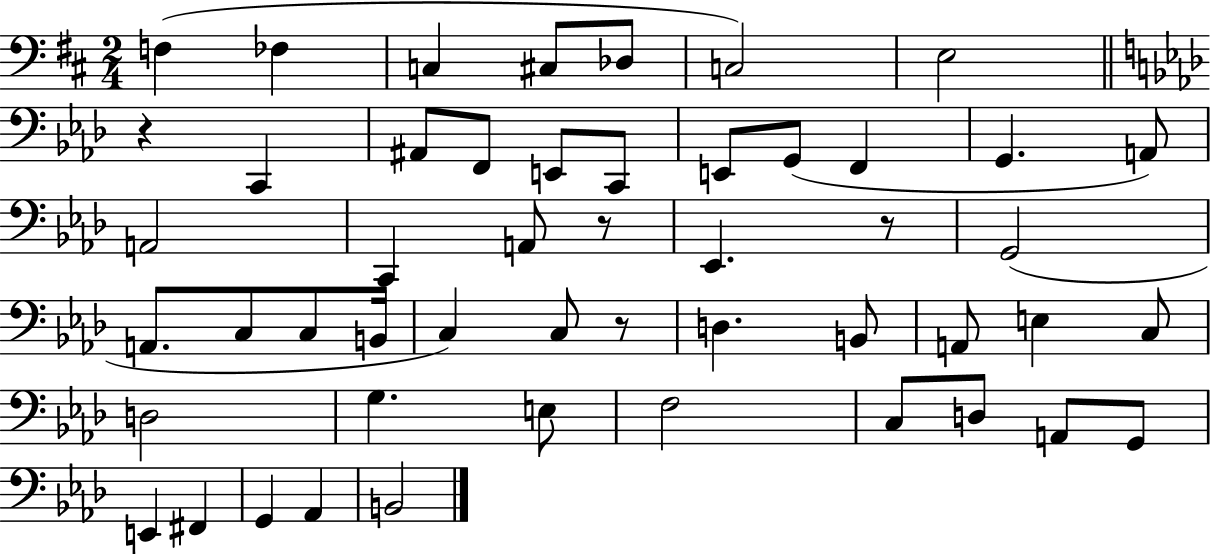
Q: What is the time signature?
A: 2/4